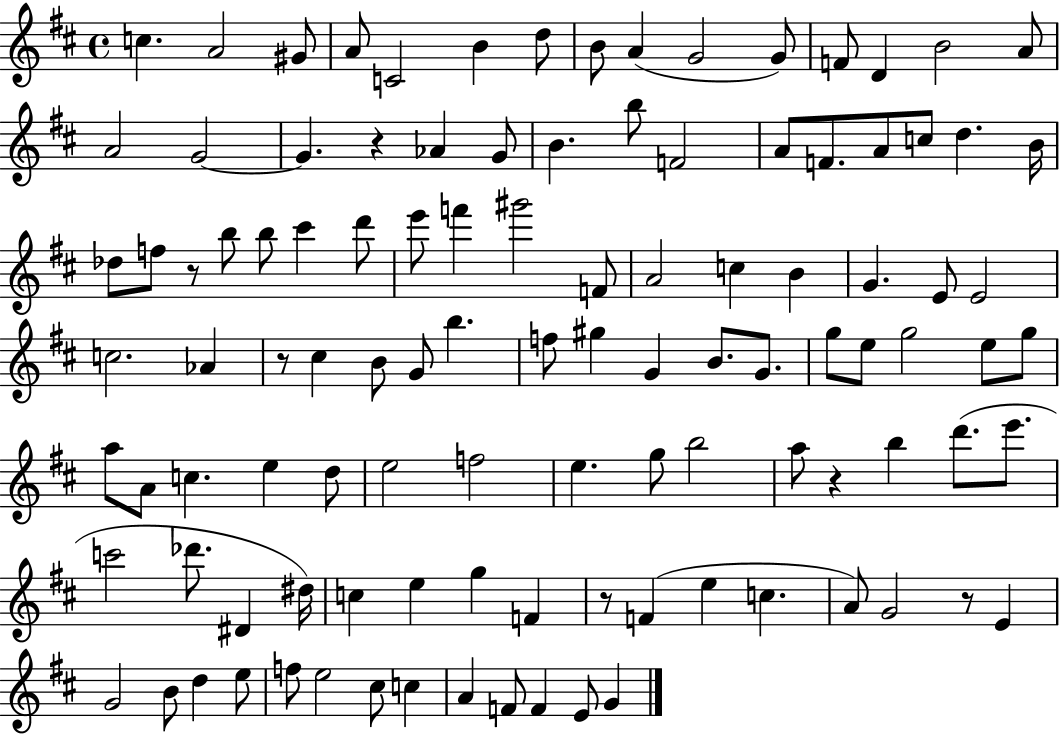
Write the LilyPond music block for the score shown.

{
  \clef treble
  \time 4/4
  \defaultTimeSignature
  \key d \major
  c''4. a'2 gis'8 | a'8 c'2 b'4 d''8 | b'8 a'4( g'2 g'8) | f'8 d'4 b'2 a'8 | \break a'2 g'2~ | g'4. r4 aes'4 g'8 | b'4. b''8 f'2 | a'8 f'8. a'8 c''8 d''4. b'16 | \break des''8 f''8 r8 b''8 b''8 cis'''4 d'''8 | e'''8 f'''4 gis'''2 f'8 | a'2 c''4 b'4 | g'4. e'8 e'2 | \break c''2. aes'4 | r8 cis''4 b'8 g'8 b''4. | f''8 gis''4 g'4 b'8. g'8. | g''8 e''8 g''2 e''8 g''8 | \break a''8 a'8 c''4. e''4 d''8 | e''2 f''2 | e''4. g''8 b''2 | a''8 r4 b''4 d'''8.( e'''8. | \break c'''2 des'''8. dis'4 dis''16) | c''4 e''4 g''4 f'4 | r8 f'4( e''4 c''4. | a'8) g'2 r8 e'4 | \break g'2 b'8 d''4 e''8 | f''8 e''2 cis''8 c''4 | a'4 f'8 f'4 e'8 g'4 | \bar "|."
}